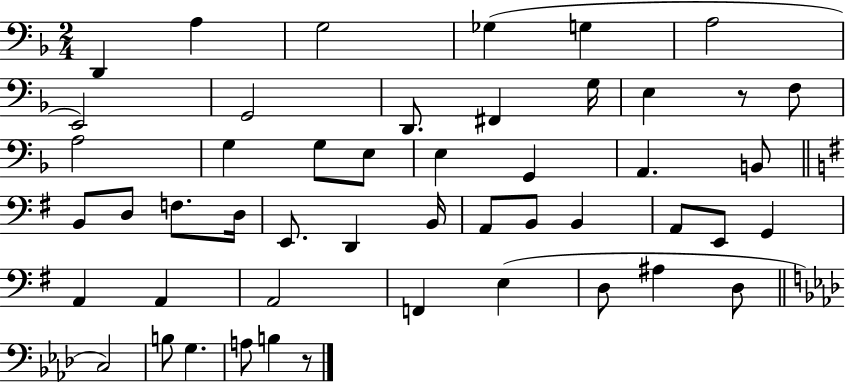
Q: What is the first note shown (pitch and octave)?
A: D2